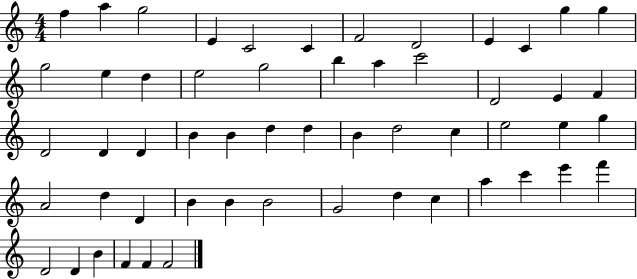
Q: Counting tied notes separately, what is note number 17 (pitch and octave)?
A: G5